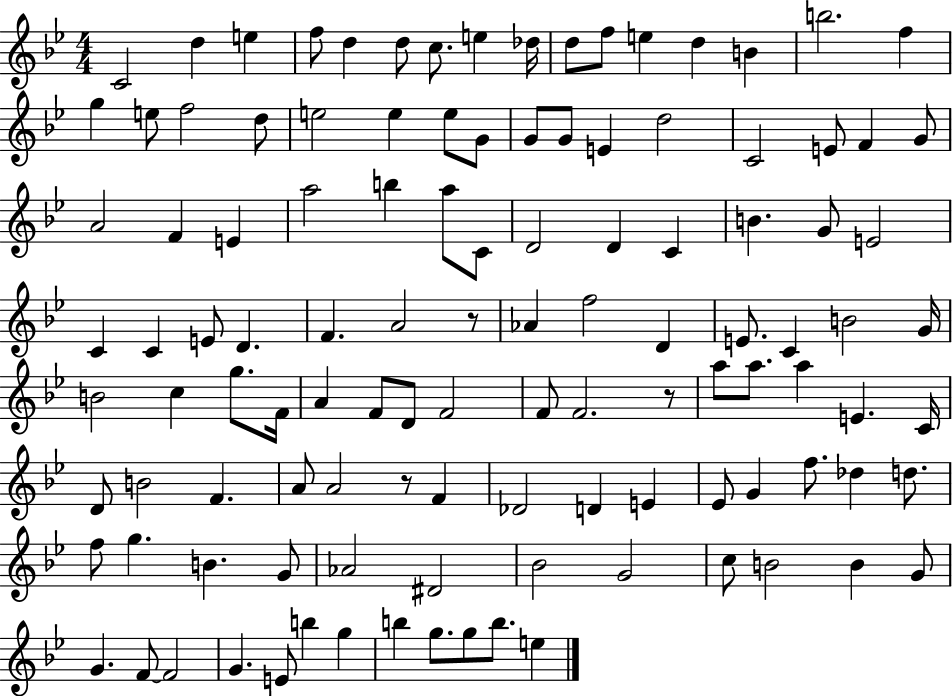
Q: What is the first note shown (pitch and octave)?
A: C4